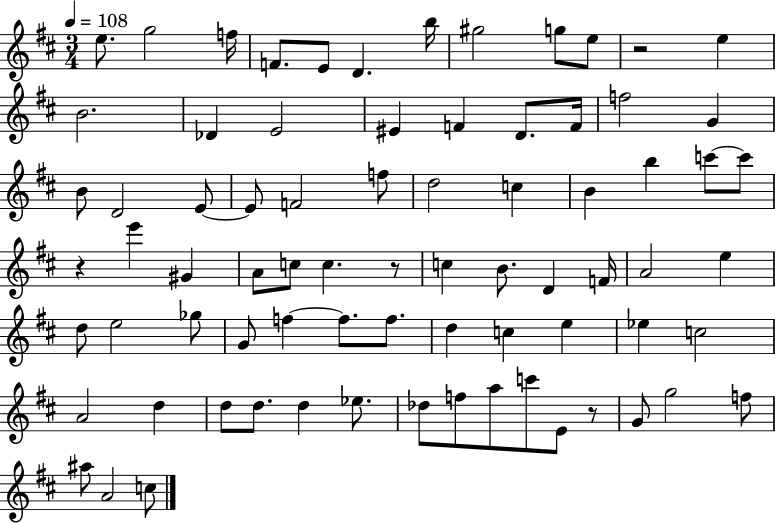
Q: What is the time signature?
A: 3/4